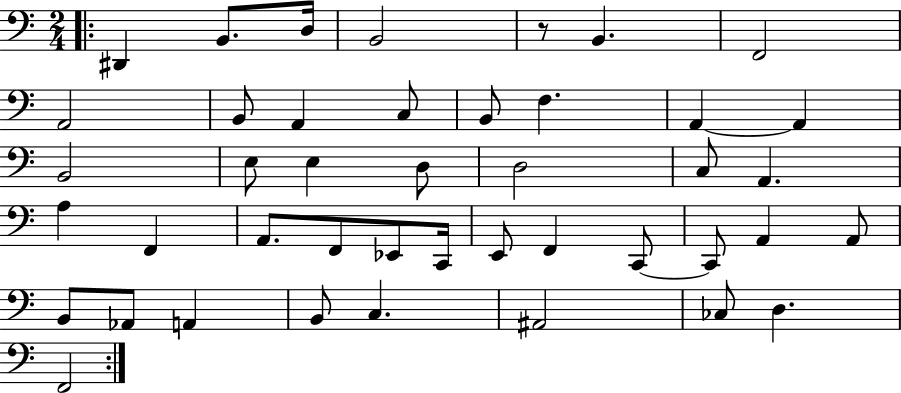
D#2/q B2/e. D3/s B2/h R/e B2/q. F2/h A2/h B2/e A2/q C3/e B2/e F3/q. A2/q A2/q B2/h E3/e E3/q D3/e D3/h C3/e A2/q. A3/q F2/q A2/e. F2/e Eb2/e C2/s E2/e F2/q C2/e C2/e A2/q A2/e B2/e Ab2/e A2/q B2/e C3/q. A#2/h Cb3/e D3/q. F2/h